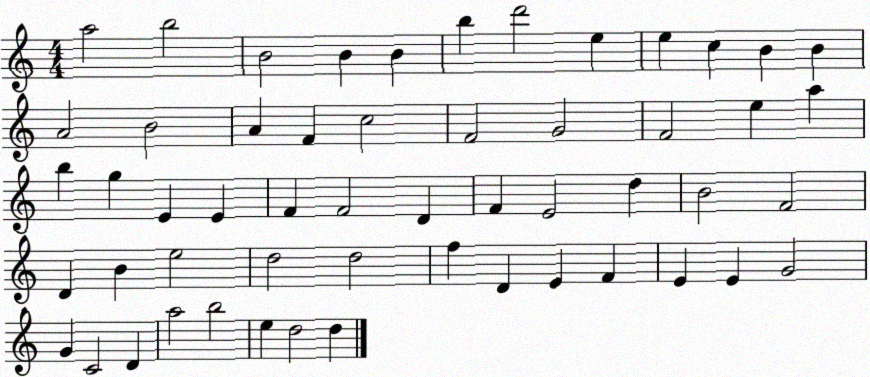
X:1
T:
M:4/4
L:1/8
K:C
a4 b4 | B4 B2 B2 | b2 d'4 e2 | e2 c2 B2 B2 |
A4 B4 | A2 F2 c4 | F4 G4 | F4 e2 a2 |
b2 g2 E2 E2 | F2 F4 D2 | F2 E4 d2 | B4 F4 |
D2 B2 e4 | d4 d4 | f2 D2 E2 F2 | E2 E2 G4 |
G2 C4 D2 | a4 b4 | e2 d4 d2 |]